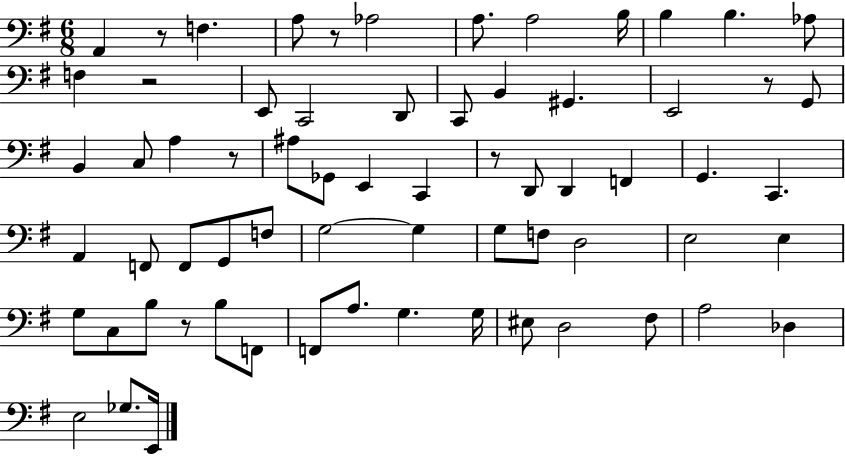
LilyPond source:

{
  \clef bass
  \numericTimeSignature
  \time 6/8
  \key g \major
  a,4 r8 f4. | a8 r8 aes2 | a8. a2 b16 | b4 b4. aes8 | \break f4 r2 | e,8 c,2 d,8 | c,8 b,4 gis,4. | e,2 r8 g,8 | \break b,4 c8 a4 r8 | ais8 ges,8 e,4 c,4 | r8 d,8 d,4 f,4 | g,4. c,4. | \break a,4 f,8 f,8 g,8 f8 | g2~ g4 | g8 f8 d2 | e2 e4 | \break g8 c8 b8 r8 b8 f,8 | f,8 a8. g4. g16 | eis8 d2 fis8 | a2 des4 | \break e2 ges8. e,16 | \bar "|."
}